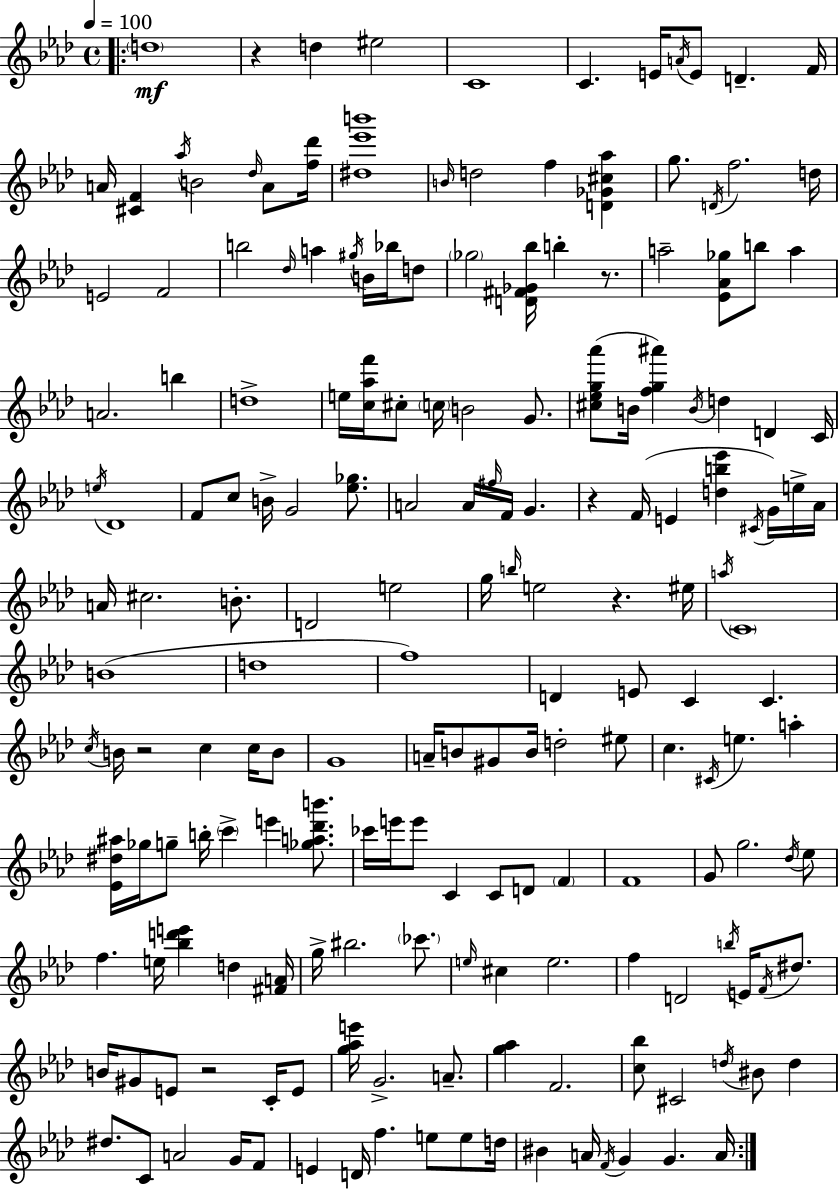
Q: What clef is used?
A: treble